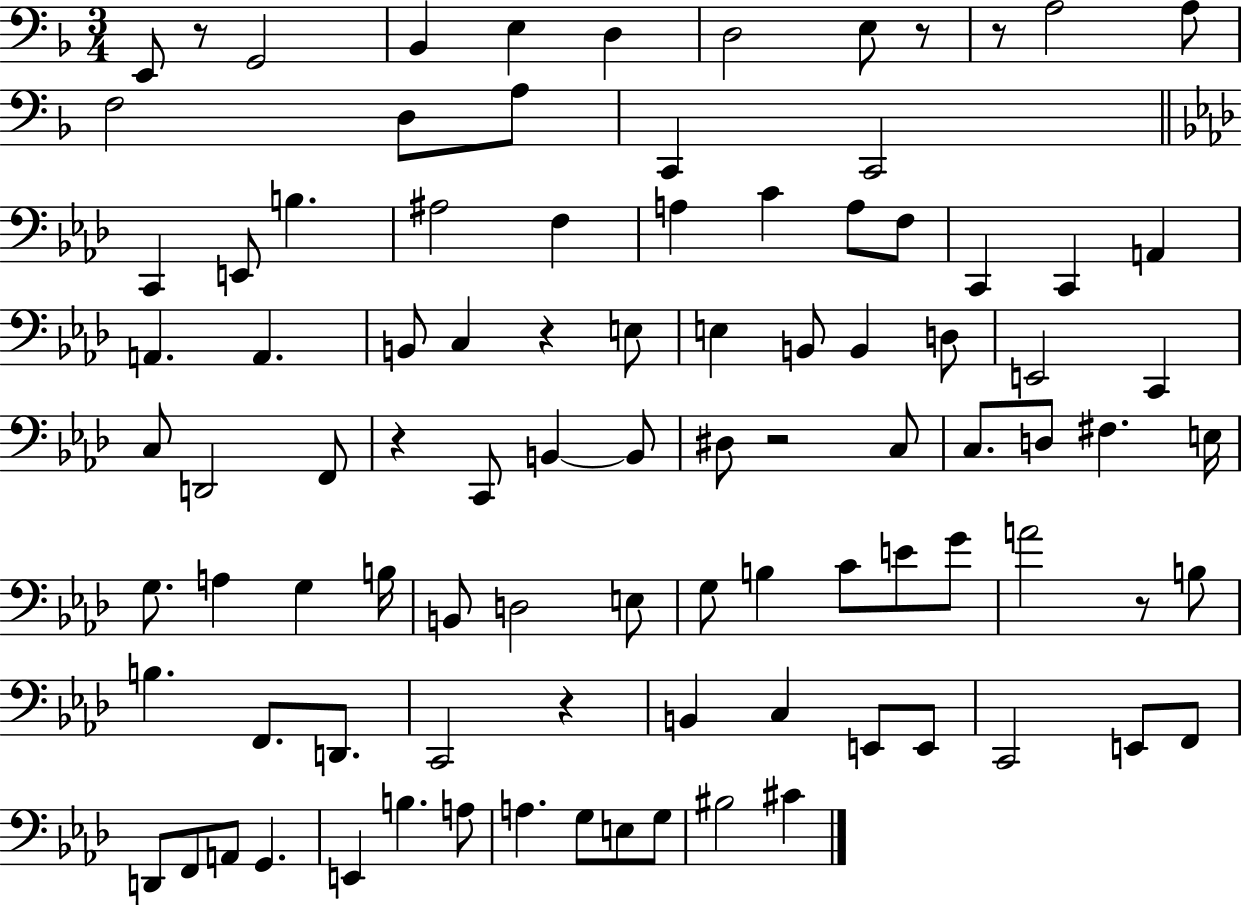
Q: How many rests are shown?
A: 8